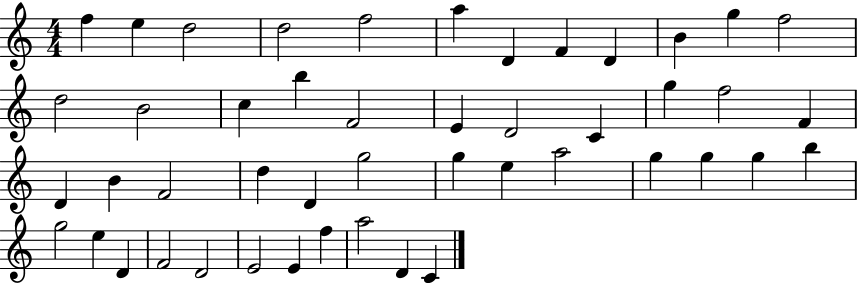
X:1
T:
M:4/4
L:1/8
K:C
f2 e2 d4 | d4 f4 | a2 D2 F2 D2 | B2 g2 f4 |
d4 B4 | c2 b2 F4 | E2 D4 C2 | g2 f4 F2 |
D2 B2 F4 | d2 D2 g4 | g2 e2 a4 | g2 g2 g2 b2 |
g4 e2 D2 | F4 D4 | E4 E2 f2 | a4 D2 C2 |]